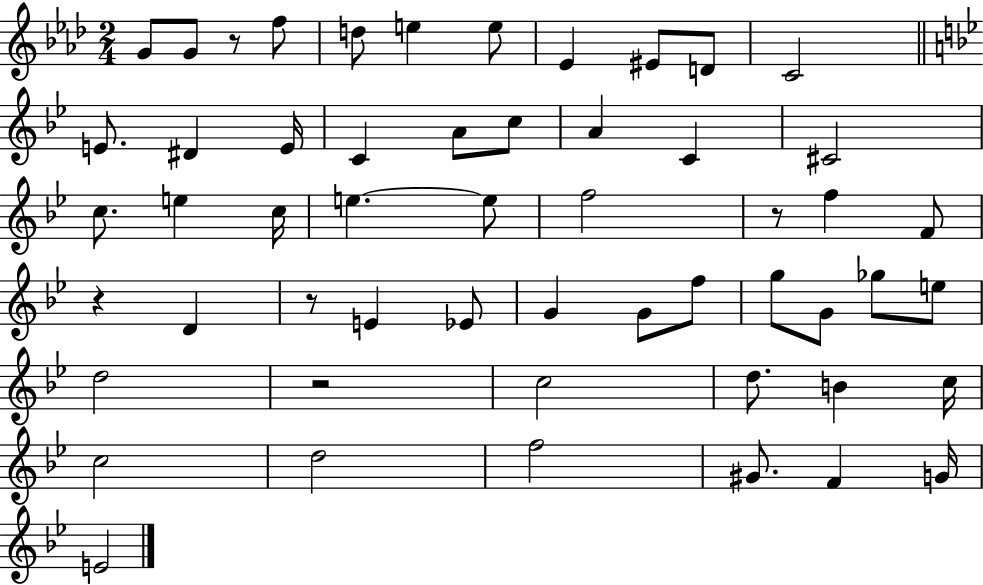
G4/e G4/e R/e F5/e D5/e E5/q E5/e Eb4/q E#4/e D4/e C4/h E4/e. D#4/q E4/s C4/q A4/e C5/e A4/q C4/q C#4/h C5/e. E5/q C5/s E5/q. E5/e F5/h R/e F5/q F4/e R/q D4/q R/e E4/q Eb4/e G4/q G4/e F5/e G5/e G4/e Gb5/e E5/e D5/h R/h C5/h D5/e. B4/q C5/s C5/h D5/h F5/h G#4/e. F4/q G4/s E4/h